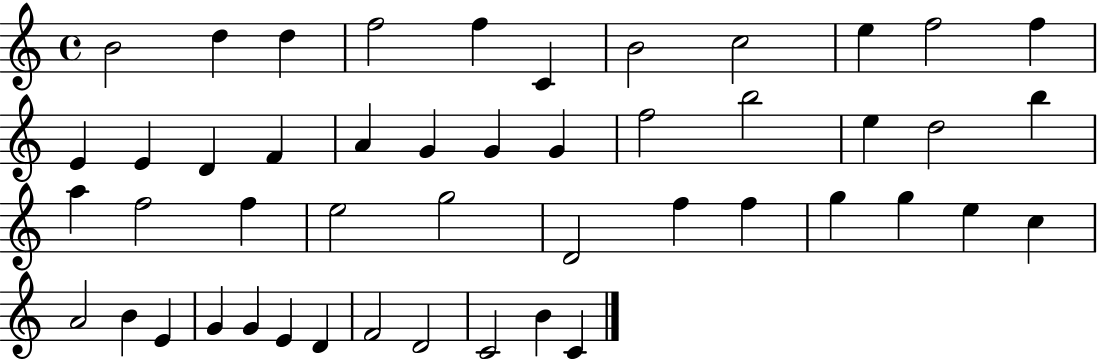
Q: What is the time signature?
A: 4/4